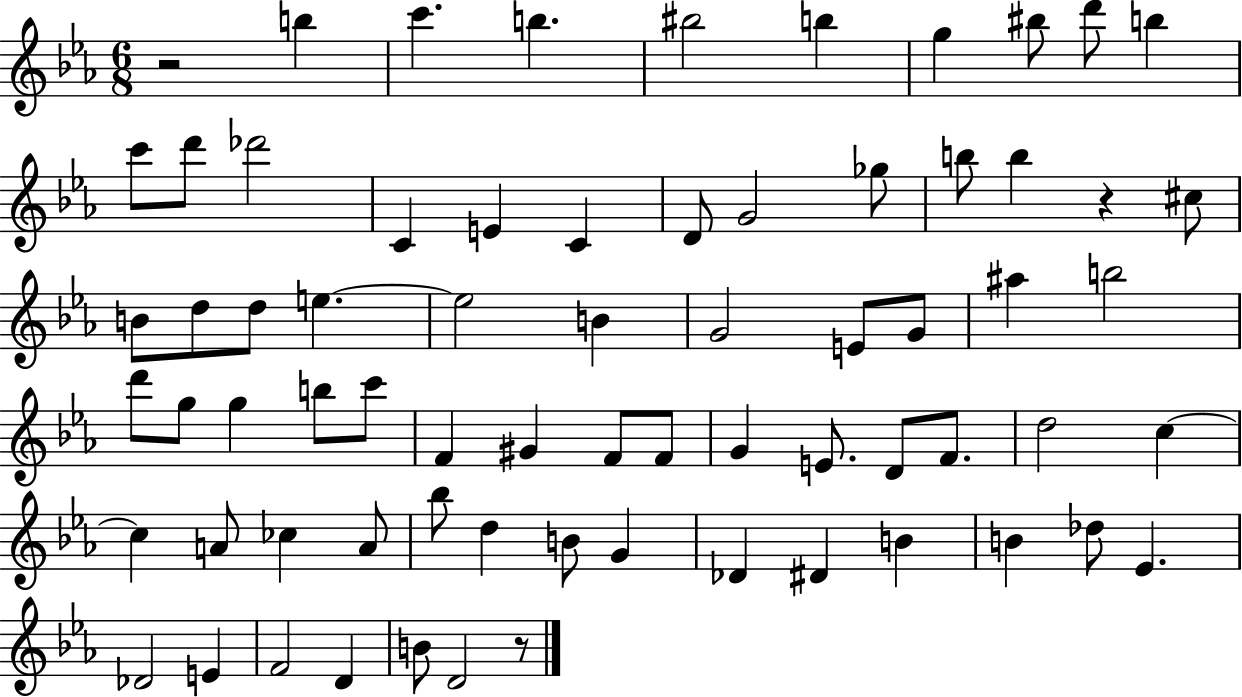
R/h B5/q C6/q. B5/q. B#5/h B5/q G5/q B#5/e D6/e B5/q C6/e D6/e Db6/h C4/q E4/q C4/q D4/e G4/h Gb5/e B5/e B5/q R/q C#5/e B4/e D5/e D5/e E5/q. E5/h B4/q G4/h E4/e G4/e A#5/q B5/h D6/e G5/e G5/q B5/e C6/e F4/q G#4/q F4/e F4/e G4/q E4/e. D4/e F4/e. D5/h C5/q C5/q A4/e Cb5/q A4/e Bb5/e D5/q B4/e G4/q Db4/q D#4/q B4/q B4/q Db5/e Eb4/q. Db4/h E4/q F4/h D4/q B4/e D4/h R/e